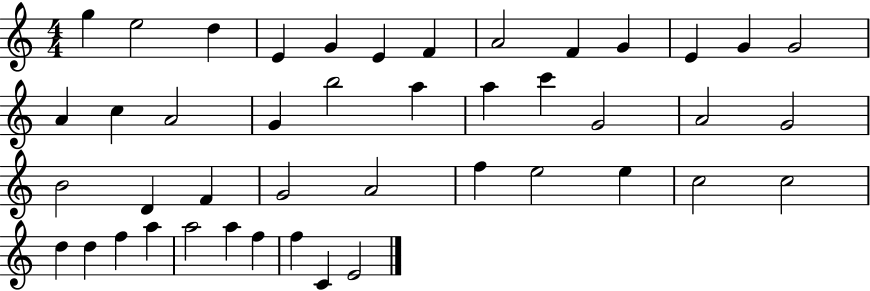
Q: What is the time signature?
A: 4/4